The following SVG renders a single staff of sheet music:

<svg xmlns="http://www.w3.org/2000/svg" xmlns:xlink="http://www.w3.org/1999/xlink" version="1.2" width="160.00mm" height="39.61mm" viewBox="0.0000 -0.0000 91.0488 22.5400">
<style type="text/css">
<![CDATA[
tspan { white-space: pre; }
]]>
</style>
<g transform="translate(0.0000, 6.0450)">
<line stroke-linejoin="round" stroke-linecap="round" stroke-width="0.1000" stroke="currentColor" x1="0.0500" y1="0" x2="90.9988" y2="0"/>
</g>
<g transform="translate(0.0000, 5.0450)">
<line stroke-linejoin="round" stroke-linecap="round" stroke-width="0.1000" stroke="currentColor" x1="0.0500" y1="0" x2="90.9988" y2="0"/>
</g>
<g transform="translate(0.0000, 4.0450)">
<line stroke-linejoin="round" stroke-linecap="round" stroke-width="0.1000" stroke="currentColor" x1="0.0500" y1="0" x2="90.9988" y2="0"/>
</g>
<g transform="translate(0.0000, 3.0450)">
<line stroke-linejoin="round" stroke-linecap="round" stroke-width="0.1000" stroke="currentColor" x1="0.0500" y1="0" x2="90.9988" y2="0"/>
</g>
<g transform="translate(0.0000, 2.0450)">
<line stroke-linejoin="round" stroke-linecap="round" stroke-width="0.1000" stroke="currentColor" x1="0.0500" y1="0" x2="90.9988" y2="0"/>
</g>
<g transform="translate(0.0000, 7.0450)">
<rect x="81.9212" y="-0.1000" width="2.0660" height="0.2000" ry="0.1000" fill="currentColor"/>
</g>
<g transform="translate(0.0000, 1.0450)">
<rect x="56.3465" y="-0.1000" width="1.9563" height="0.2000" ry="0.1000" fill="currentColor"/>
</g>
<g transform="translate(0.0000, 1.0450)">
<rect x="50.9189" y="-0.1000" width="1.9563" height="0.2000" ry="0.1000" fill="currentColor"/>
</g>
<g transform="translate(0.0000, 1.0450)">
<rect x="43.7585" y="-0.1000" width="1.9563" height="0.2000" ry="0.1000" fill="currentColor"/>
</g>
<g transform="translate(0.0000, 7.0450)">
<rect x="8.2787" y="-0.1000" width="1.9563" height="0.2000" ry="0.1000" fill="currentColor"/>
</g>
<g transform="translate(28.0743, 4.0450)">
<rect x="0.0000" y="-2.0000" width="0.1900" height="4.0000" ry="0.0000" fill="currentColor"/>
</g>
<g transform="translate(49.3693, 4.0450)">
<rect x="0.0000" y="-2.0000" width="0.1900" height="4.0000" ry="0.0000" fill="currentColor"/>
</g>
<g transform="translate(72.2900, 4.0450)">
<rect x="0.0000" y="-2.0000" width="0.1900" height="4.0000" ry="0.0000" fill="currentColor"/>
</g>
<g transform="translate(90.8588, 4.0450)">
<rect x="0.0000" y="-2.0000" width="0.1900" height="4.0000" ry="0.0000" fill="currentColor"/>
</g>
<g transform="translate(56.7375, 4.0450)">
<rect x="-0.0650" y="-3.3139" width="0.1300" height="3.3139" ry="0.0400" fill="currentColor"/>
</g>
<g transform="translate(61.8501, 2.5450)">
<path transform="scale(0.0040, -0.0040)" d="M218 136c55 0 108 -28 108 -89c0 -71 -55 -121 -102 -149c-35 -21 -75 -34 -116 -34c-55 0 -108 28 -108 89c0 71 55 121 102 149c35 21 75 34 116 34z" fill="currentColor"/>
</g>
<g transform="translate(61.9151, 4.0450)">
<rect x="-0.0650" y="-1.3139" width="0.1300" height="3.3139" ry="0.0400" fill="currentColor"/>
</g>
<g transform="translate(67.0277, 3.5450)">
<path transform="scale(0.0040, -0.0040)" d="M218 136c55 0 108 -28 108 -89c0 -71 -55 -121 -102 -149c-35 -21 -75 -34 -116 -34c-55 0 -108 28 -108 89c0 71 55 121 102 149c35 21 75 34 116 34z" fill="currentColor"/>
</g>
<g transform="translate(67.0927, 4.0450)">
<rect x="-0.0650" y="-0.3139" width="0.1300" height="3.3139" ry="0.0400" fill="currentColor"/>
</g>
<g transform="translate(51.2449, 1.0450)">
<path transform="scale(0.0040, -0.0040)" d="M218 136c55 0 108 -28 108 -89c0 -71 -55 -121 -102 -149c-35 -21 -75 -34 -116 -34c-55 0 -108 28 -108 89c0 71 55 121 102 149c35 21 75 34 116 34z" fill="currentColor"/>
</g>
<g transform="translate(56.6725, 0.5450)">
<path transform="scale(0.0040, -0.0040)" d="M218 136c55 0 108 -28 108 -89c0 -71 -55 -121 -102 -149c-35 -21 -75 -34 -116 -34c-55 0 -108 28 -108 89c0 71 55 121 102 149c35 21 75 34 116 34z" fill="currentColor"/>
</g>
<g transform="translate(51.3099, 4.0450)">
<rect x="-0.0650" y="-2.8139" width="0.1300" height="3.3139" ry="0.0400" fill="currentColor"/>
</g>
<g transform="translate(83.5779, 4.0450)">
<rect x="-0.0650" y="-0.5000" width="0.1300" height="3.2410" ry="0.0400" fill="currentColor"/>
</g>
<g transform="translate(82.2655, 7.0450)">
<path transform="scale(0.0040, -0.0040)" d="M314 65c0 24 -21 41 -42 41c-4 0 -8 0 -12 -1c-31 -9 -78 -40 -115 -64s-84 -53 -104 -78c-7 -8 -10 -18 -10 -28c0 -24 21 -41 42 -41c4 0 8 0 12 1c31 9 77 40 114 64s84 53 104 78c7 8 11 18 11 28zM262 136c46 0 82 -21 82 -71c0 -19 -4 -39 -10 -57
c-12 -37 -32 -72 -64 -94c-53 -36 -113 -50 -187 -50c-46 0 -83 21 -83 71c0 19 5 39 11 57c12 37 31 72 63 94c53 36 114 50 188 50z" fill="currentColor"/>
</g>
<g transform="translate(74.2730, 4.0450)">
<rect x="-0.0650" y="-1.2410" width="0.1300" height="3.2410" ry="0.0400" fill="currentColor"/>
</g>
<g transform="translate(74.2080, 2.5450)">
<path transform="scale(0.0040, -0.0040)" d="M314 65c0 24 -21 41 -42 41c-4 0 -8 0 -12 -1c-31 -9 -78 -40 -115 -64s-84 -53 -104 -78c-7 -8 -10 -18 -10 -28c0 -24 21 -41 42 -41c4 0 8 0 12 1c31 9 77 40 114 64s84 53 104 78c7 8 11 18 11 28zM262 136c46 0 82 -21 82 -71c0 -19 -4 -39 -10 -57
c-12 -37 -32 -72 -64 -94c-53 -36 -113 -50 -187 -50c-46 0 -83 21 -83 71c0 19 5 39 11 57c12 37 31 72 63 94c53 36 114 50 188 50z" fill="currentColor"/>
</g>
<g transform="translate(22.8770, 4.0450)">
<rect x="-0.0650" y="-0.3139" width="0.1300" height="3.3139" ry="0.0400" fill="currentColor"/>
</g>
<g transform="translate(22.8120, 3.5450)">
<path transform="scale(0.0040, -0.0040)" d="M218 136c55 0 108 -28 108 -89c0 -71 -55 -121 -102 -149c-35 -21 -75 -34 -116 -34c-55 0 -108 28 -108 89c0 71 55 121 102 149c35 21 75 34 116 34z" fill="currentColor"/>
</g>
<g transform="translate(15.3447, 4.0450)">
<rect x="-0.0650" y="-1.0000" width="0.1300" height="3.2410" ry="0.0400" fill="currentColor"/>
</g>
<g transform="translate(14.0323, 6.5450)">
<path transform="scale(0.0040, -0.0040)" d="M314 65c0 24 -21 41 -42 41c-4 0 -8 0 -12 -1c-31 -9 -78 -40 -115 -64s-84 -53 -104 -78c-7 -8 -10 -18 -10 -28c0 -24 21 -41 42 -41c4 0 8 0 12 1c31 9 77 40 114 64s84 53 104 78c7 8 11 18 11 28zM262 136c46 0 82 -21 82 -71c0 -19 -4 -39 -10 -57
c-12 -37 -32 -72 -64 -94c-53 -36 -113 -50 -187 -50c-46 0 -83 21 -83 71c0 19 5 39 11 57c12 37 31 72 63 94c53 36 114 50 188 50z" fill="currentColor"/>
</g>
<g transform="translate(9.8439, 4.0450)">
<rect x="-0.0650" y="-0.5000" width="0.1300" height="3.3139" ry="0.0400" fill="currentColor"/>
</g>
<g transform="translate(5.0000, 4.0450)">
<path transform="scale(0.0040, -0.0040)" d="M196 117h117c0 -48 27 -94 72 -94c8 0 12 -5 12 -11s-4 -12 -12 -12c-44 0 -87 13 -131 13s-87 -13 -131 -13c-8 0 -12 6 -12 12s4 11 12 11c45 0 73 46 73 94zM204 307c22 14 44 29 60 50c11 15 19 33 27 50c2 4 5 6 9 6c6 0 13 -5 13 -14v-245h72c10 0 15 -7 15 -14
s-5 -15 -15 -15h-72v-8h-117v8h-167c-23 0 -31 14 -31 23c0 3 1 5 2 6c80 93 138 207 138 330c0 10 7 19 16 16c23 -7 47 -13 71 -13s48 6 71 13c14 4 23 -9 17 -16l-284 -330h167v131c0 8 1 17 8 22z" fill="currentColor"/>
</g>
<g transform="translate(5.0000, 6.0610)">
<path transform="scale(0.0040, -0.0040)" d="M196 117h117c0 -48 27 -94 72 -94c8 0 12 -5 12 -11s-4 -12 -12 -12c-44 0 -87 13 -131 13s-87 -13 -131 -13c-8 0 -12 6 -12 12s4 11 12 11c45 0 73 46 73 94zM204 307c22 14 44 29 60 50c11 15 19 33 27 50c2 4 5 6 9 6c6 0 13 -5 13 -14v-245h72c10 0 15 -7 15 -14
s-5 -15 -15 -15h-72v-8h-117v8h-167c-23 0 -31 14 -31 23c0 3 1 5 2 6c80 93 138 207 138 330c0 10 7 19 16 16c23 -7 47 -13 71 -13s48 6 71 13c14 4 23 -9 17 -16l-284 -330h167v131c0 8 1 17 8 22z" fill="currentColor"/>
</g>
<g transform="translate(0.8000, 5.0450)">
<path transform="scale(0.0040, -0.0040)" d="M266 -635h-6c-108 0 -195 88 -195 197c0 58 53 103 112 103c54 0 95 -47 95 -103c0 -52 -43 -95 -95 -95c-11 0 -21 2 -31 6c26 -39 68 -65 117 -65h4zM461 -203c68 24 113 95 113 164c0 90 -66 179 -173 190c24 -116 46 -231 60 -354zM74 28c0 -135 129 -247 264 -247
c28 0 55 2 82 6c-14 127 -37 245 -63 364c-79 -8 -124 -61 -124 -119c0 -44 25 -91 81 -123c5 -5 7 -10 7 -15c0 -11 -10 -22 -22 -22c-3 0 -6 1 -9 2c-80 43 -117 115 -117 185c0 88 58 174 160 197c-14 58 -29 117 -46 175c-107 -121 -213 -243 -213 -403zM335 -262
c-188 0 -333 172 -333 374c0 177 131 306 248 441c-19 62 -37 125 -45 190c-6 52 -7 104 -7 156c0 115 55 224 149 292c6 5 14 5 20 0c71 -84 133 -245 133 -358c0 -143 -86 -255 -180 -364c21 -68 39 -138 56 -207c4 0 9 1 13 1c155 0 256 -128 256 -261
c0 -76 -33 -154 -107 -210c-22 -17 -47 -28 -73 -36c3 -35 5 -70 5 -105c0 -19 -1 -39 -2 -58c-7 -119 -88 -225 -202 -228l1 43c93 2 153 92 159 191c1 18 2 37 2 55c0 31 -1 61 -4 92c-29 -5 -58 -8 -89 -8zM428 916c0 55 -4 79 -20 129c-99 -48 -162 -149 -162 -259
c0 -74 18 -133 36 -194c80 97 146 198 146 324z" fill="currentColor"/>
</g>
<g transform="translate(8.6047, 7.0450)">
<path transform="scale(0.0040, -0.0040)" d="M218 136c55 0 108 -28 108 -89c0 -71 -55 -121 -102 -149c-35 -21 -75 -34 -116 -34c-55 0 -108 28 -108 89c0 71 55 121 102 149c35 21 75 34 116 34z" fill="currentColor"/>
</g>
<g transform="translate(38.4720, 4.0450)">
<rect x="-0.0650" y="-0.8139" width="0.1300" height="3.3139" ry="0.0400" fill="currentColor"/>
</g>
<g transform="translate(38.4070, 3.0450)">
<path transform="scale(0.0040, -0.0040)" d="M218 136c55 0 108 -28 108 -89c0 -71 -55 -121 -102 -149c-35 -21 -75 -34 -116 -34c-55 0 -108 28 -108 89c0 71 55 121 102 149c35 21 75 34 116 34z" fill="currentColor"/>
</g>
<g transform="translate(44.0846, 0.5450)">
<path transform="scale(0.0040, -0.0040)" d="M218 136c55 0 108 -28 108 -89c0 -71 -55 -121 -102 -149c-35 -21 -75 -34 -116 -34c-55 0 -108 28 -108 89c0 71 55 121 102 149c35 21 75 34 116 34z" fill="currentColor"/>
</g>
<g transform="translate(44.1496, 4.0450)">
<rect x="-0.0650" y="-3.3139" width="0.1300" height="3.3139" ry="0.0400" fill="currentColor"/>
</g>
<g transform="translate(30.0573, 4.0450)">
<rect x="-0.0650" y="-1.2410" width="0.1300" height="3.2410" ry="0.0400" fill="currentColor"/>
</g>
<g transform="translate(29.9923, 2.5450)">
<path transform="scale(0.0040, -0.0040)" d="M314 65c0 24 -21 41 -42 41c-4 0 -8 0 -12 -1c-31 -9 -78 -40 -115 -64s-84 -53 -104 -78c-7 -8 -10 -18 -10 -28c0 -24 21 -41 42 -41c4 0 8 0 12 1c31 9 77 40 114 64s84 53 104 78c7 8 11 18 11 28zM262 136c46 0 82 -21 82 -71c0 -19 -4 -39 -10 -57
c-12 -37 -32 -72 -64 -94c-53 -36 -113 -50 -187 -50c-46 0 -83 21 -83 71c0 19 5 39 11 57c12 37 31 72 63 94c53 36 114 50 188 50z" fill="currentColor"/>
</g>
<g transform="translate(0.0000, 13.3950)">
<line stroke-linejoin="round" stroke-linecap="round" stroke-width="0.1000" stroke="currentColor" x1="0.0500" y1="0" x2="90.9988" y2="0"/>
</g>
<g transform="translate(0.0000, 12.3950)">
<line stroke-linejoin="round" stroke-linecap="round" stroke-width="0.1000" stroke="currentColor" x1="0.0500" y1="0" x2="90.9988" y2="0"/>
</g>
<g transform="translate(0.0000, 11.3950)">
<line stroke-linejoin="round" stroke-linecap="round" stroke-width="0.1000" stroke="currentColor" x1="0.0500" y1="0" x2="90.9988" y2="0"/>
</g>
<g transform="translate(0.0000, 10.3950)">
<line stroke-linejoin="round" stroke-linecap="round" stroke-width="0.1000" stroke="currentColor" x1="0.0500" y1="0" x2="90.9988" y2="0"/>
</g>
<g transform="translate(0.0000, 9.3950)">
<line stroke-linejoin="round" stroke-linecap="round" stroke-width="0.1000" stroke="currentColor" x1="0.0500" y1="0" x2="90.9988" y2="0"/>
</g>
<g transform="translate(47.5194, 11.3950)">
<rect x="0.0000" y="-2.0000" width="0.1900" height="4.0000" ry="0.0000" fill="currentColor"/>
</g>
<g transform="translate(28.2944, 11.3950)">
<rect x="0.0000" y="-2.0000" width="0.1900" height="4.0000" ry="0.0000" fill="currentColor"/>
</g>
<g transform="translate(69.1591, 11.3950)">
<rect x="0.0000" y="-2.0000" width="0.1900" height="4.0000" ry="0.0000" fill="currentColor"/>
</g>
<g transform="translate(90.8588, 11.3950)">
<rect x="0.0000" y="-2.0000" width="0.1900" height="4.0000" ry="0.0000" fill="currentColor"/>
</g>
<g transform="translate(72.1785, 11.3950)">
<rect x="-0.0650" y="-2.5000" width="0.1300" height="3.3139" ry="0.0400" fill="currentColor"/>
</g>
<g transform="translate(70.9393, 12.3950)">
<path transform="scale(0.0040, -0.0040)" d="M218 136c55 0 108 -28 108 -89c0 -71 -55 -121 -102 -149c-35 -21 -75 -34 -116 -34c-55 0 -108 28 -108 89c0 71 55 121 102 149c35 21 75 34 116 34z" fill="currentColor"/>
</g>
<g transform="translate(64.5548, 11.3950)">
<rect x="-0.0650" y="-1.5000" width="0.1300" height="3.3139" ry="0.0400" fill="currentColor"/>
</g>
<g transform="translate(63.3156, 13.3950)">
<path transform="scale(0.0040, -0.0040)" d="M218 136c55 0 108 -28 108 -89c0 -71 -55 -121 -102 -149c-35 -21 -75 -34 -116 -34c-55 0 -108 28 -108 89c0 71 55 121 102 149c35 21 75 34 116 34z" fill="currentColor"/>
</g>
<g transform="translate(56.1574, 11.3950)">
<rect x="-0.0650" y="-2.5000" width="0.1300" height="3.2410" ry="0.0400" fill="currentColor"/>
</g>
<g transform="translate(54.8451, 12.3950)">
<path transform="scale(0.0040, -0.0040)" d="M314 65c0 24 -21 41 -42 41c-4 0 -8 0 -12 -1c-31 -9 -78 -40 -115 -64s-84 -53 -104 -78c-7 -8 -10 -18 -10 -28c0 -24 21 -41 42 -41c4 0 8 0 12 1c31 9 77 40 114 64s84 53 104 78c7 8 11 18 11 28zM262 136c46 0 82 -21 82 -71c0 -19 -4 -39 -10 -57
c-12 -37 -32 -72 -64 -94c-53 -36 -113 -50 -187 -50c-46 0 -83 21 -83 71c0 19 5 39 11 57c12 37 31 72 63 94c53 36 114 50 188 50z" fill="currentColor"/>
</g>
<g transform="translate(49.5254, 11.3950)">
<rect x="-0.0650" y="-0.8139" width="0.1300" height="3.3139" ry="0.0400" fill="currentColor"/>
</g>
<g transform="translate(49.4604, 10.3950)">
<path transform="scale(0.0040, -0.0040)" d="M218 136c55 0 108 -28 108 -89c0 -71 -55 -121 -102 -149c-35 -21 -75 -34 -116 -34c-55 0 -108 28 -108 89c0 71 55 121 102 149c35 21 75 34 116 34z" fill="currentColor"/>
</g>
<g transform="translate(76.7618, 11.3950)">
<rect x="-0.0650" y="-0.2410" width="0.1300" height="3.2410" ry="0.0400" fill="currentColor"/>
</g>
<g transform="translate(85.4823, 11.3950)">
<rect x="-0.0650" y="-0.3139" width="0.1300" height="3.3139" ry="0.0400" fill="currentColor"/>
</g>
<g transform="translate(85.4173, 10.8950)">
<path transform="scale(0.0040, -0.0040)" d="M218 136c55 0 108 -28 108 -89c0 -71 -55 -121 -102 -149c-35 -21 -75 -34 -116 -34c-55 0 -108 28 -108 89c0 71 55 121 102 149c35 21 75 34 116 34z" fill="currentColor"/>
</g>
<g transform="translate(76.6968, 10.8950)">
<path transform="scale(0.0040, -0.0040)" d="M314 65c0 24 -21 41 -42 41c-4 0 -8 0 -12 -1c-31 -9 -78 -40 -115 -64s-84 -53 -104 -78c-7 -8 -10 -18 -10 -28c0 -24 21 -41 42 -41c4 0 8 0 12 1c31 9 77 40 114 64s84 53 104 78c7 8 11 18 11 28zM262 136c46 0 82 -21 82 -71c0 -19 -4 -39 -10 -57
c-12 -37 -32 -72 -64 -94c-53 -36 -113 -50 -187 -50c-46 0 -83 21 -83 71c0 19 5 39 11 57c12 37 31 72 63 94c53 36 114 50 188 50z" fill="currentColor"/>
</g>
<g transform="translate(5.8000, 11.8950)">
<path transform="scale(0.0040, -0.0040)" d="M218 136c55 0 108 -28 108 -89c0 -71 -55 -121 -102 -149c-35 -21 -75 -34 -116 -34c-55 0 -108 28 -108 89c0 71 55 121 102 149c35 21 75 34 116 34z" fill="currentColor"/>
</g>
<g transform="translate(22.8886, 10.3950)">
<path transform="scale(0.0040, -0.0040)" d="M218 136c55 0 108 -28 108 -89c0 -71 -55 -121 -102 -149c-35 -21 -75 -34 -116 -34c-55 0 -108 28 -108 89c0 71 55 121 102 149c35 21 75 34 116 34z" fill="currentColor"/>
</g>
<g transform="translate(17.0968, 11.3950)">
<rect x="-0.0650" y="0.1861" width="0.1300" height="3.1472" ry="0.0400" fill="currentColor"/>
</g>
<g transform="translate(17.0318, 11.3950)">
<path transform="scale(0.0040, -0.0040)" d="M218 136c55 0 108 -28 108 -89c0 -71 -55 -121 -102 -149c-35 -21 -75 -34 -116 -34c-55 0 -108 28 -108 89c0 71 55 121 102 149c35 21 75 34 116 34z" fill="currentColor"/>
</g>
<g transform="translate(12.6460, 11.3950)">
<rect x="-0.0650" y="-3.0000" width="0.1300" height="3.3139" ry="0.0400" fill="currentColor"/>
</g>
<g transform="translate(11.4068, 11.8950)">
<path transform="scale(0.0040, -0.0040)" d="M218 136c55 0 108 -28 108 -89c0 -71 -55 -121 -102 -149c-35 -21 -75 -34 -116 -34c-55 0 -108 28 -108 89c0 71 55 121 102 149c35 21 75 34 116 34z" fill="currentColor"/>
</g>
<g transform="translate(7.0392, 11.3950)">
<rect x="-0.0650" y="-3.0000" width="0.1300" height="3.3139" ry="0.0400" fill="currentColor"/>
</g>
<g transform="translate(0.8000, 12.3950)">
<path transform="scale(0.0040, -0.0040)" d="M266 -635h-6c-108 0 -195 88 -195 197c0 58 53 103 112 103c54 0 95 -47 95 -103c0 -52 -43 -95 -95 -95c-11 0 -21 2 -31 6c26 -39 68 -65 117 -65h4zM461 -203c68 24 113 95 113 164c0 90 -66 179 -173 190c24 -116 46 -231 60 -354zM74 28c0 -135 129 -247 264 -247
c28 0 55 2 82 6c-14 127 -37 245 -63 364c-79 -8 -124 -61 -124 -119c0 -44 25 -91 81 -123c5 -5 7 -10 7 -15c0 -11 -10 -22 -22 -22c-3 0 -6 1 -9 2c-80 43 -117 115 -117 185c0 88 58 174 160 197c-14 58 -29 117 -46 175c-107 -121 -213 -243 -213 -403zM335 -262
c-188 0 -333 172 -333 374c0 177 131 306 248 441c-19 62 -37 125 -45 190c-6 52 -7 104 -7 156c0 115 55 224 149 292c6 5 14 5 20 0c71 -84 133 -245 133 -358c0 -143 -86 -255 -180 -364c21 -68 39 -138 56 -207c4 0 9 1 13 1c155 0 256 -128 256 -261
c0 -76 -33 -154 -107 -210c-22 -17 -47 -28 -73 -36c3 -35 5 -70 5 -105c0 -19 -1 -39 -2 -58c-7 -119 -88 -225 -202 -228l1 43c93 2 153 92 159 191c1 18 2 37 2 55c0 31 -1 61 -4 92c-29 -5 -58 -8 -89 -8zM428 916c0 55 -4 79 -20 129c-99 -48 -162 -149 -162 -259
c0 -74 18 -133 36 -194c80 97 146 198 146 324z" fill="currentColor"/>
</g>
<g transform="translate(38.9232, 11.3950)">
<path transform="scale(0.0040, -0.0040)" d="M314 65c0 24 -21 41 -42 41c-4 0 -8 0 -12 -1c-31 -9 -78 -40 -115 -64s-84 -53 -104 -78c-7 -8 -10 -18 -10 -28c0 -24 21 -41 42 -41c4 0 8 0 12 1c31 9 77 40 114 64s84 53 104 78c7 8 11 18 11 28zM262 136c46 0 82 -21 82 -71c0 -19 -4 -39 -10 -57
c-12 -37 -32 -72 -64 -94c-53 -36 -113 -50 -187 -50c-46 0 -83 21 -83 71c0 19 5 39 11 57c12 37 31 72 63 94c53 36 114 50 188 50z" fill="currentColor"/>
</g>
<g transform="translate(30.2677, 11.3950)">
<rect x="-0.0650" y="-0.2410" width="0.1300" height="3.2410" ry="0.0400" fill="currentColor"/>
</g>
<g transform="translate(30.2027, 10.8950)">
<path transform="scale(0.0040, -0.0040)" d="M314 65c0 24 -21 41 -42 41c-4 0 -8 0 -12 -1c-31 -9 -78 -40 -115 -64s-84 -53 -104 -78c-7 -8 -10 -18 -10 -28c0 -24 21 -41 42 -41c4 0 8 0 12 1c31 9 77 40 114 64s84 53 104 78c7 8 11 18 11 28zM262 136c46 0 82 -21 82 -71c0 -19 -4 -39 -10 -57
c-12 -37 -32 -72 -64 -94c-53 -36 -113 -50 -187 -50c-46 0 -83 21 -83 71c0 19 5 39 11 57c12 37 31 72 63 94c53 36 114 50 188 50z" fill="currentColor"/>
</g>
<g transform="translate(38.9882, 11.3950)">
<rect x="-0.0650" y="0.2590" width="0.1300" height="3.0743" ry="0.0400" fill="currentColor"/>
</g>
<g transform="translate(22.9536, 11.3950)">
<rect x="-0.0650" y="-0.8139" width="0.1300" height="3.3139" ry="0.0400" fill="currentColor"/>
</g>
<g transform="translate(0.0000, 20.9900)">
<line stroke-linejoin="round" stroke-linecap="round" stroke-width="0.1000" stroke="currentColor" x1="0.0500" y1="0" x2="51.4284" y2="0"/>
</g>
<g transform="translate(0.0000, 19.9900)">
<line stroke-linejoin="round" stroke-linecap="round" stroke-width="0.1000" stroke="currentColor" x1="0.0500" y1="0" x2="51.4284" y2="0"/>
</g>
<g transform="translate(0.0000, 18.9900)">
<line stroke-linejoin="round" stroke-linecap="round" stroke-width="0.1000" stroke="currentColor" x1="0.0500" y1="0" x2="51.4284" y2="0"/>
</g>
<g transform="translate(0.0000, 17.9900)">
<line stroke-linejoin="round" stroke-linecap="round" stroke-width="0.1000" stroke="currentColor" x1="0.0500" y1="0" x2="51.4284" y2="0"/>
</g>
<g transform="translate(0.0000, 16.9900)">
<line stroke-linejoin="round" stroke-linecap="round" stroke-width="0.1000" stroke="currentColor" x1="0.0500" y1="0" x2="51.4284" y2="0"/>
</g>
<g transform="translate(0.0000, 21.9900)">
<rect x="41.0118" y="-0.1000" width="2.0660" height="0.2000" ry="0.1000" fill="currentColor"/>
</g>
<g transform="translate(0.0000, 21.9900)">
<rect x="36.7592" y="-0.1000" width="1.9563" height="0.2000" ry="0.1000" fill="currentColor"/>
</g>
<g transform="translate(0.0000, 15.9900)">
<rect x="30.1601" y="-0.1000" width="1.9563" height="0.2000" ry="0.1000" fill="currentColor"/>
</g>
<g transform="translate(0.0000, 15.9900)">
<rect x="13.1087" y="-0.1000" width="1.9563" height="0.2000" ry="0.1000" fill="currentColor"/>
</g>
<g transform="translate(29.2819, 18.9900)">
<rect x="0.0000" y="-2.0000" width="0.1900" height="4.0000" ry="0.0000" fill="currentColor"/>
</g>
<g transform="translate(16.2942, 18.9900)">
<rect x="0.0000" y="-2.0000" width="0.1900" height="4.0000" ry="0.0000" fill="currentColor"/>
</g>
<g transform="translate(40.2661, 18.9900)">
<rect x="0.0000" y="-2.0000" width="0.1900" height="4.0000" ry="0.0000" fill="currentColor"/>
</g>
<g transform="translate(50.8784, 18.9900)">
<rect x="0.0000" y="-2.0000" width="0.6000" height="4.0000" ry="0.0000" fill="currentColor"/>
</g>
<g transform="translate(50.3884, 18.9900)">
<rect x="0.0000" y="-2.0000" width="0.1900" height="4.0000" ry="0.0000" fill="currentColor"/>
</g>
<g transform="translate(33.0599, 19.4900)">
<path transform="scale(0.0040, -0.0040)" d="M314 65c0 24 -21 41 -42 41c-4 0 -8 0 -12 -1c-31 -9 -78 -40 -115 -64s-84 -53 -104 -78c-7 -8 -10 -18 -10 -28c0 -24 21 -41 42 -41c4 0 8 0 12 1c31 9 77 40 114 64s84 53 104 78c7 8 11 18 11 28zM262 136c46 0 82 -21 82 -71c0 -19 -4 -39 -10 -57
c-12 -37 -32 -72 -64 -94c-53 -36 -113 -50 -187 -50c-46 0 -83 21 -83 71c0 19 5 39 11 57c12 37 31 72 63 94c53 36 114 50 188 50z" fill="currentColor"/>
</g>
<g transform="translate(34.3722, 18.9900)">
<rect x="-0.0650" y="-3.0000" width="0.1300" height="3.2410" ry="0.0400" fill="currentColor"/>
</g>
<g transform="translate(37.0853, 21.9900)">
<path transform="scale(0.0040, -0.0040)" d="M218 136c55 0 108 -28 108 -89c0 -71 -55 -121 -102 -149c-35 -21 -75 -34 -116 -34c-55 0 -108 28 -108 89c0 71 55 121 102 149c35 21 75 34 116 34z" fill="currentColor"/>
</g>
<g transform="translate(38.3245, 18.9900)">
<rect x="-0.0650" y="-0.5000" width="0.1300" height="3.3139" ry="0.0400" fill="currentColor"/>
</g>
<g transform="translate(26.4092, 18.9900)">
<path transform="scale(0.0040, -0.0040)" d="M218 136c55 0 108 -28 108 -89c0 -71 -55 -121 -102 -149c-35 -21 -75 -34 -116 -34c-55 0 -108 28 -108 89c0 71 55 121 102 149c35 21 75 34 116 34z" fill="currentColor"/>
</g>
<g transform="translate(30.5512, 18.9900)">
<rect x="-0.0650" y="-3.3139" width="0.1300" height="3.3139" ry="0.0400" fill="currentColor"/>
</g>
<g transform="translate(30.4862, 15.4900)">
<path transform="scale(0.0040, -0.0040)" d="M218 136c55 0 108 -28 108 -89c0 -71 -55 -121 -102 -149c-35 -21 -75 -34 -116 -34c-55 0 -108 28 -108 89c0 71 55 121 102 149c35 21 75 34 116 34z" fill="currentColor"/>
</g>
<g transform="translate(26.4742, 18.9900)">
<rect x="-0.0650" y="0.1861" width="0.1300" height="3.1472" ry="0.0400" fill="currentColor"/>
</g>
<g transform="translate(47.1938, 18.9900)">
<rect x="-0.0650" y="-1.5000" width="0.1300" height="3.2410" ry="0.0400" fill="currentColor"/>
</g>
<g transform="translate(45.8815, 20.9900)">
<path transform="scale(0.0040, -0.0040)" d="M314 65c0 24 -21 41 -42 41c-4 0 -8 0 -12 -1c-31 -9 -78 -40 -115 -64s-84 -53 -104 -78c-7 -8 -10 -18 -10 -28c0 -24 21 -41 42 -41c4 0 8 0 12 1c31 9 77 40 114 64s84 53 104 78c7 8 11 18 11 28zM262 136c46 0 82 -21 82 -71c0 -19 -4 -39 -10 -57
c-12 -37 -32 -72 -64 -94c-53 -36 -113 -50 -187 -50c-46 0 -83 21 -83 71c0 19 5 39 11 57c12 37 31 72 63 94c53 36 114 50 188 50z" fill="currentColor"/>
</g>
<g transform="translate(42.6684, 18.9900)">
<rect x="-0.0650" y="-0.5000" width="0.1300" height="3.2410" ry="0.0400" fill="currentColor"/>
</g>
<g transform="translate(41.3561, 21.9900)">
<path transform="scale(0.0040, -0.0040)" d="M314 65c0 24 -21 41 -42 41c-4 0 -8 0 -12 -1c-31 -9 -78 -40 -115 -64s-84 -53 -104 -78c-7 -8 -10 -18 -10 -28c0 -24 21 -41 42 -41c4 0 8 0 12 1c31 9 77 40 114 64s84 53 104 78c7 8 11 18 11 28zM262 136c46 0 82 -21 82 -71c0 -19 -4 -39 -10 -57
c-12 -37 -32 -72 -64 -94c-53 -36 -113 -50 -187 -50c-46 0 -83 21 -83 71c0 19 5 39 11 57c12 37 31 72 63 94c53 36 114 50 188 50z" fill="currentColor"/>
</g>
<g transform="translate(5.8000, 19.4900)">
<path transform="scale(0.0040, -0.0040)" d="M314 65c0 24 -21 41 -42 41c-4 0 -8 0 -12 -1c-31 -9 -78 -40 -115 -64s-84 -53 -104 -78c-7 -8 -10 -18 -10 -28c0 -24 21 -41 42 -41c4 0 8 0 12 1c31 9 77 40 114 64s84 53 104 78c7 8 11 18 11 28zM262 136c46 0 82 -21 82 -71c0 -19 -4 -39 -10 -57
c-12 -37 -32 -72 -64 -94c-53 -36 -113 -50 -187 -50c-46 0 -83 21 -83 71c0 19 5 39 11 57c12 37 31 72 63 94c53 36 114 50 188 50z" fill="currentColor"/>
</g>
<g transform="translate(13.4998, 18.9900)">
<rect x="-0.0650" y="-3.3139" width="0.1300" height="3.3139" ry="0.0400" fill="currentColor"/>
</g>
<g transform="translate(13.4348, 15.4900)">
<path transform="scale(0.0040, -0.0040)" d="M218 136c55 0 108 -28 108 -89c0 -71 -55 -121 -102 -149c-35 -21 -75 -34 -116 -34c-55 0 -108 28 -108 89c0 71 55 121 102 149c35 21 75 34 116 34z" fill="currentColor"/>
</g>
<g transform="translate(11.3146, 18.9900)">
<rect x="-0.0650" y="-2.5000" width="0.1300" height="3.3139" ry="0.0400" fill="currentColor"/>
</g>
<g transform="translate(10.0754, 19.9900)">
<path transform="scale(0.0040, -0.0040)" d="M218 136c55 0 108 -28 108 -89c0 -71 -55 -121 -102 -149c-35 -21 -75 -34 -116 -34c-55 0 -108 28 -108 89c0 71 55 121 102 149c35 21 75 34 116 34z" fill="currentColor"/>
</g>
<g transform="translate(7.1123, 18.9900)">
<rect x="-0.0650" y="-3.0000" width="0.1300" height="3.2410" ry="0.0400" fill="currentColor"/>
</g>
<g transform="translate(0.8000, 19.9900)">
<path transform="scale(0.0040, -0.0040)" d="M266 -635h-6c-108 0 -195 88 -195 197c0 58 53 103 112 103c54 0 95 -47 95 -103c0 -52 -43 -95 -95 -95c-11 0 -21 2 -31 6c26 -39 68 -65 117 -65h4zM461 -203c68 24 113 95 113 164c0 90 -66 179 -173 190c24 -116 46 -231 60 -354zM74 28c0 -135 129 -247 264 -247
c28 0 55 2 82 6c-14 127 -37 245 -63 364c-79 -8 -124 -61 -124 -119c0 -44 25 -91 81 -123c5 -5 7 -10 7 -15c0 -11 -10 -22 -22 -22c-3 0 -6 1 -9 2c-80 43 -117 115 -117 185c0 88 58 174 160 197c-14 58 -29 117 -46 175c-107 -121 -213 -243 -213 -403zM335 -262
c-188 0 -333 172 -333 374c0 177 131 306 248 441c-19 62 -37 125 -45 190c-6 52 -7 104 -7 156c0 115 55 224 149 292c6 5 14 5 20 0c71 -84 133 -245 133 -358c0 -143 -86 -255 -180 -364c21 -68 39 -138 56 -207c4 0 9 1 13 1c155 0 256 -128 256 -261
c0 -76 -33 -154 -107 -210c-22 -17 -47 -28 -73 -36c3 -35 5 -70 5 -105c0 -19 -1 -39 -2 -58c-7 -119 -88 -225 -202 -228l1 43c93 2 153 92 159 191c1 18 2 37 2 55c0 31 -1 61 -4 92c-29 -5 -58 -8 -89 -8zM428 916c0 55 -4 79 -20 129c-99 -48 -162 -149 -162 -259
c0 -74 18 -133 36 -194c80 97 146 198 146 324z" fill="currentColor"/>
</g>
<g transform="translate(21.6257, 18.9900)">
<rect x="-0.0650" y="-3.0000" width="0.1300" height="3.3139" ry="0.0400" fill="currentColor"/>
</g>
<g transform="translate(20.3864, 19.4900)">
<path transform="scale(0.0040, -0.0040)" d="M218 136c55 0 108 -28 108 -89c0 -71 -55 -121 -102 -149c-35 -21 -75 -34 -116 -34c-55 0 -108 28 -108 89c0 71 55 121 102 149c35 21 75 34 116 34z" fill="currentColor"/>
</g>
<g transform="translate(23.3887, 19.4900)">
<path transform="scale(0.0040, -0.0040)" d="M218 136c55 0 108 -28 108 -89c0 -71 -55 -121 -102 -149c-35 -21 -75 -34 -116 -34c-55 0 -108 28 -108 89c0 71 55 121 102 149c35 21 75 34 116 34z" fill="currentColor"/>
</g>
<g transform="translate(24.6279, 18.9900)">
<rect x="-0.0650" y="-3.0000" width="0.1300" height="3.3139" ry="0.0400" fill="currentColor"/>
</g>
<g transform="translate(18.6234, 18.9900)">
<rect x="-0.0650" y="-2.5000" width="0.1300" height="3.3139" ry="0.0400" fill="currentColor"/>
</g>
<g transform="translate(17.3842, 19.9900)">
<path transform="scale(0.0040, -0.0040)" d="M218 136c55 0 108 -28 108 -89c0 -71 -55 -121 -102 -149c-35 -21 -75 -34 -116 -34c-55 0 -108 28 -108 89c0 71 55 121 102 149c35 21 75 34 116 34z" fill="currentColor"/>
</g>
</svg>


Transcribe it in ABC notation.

X:1
T:
M:4/4
L:1/8
K:C
C2 D4 c2 | e4 d2 b2 | a2 b2 e2 c2 | e4 C4 |
A2 A2 B2 d2 | c4 B4 | d2 G4 E2 | G2 c4 c2 |
A4 G2 b2 | G2 A2 A2 B2 | b2 A4 C2 | C4 E4 |]